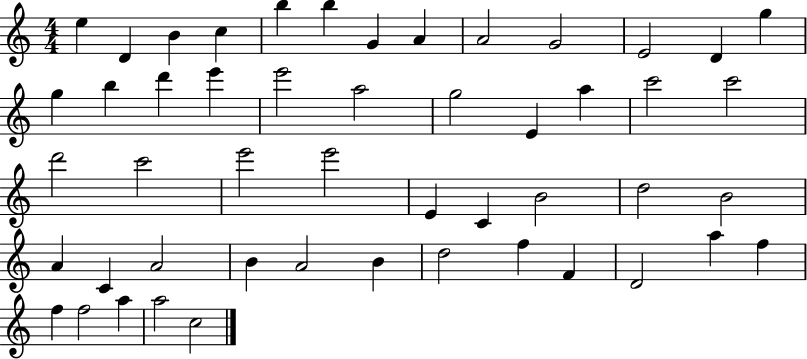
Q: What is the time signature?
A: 4/4